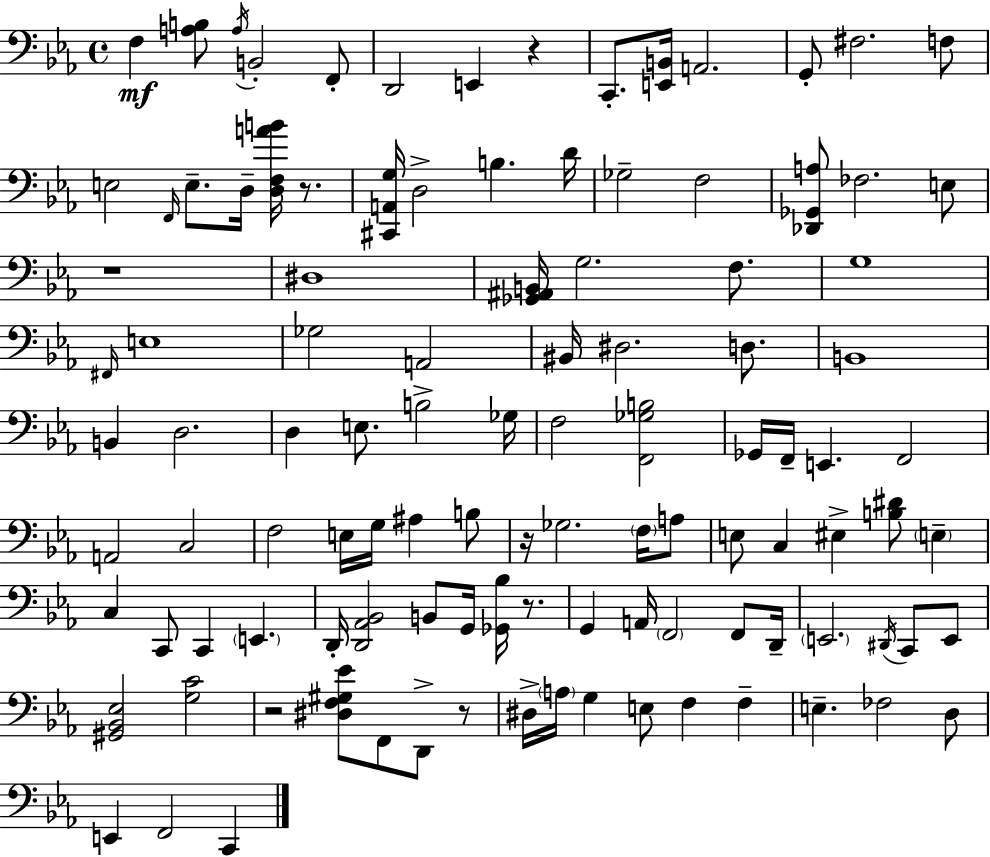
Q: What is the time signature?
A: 4/4